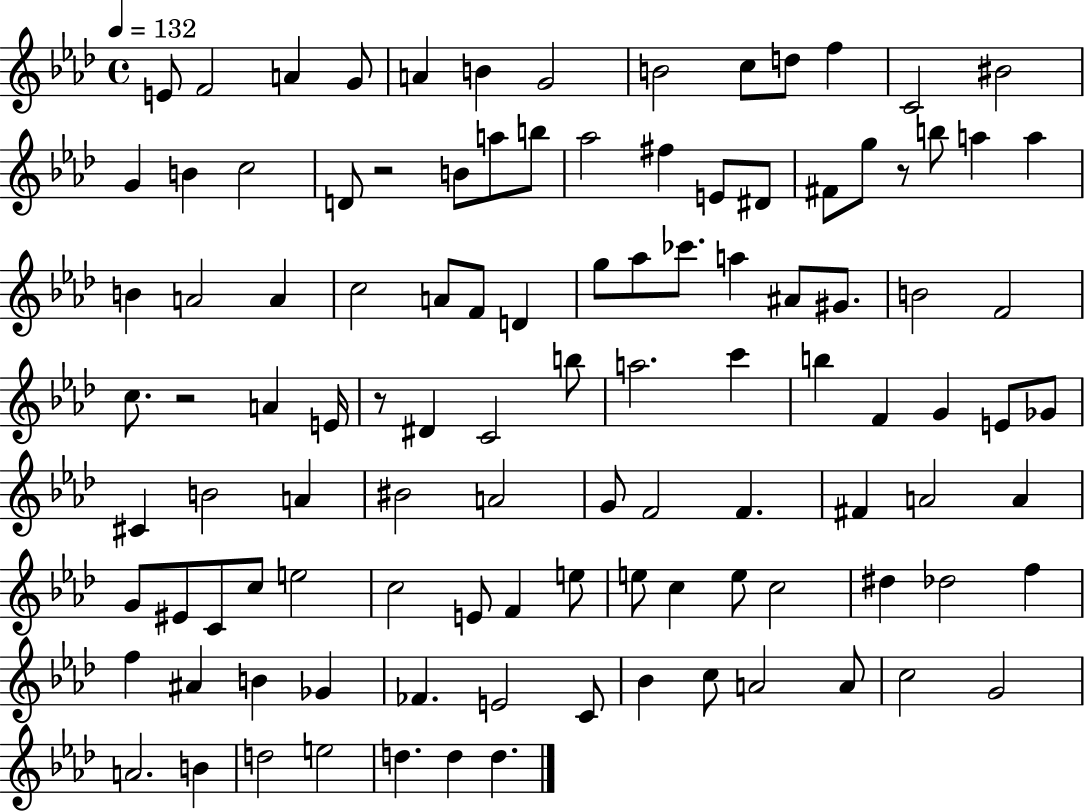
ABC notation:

X:1
T:
M:C
L:1/8
Q:1/4=132
K:Ab
=E F4 =A2 G | =A2 =B2 G4 | =B4 c =d f2 | C4 ^B4 |
G2 =B2 c4 | =D z4 =B =a =b | a4 ^f2 =E ^D | ^F g z =b =a2 =a2 |
=B2 =A4 =A2 | c4 =A F =D2 | g a _c'3/2 =a2 ^A ^G3/2 | =B4 F4 |
c3/2 z4 =A2 =E/2 | z ^D2 C4 =b | =a6 c'2 | =b2 F2 G2 =E _G |
^C2 =B4 =A2 | ^B4 =A4 | G F4 F3 | ^F2 =A4 =A2 |
G ^E C c =e4 | c4 =E F2 =e | =e c2 =e c4 | ^d2 _d4 f2 |
f2 ^A2 =B2 _G2 | _F3 =E4 C | B2 c =A4 =A | c4 G4 |
=A6 =B2 | =d4 =e4 | =d3 =d2 =d3 |]